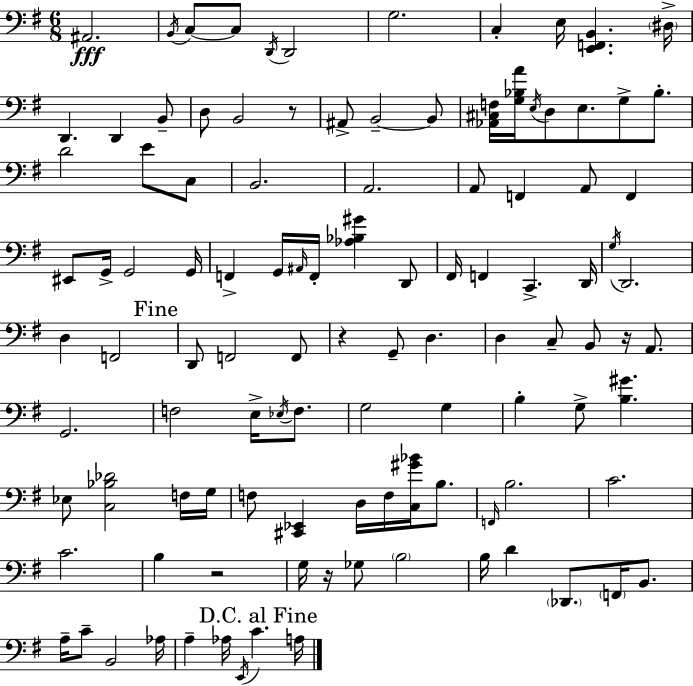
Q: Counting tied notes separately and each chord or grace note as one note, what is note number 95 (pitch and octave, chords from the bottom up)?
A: B2